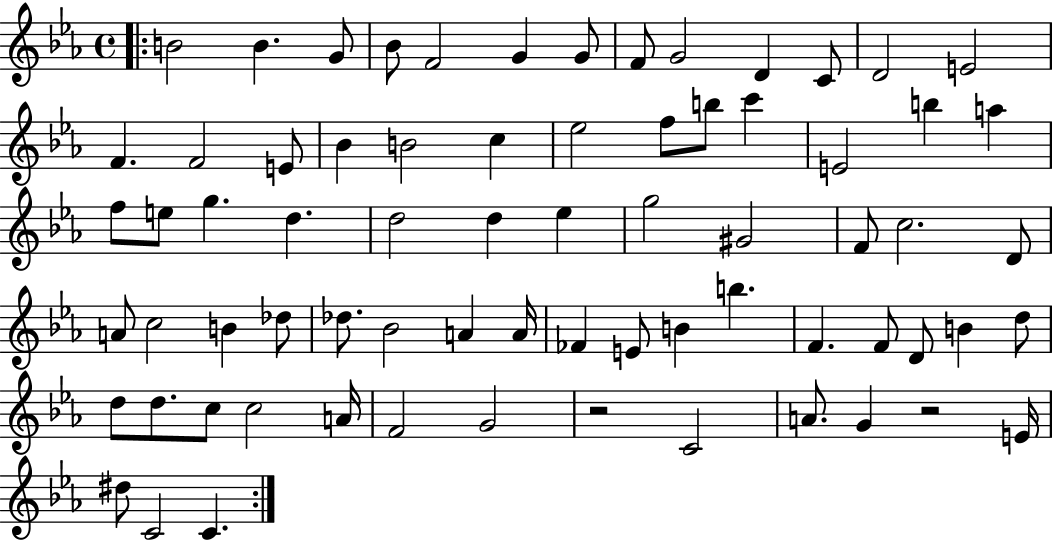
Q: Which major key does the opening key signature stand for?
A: Eb major